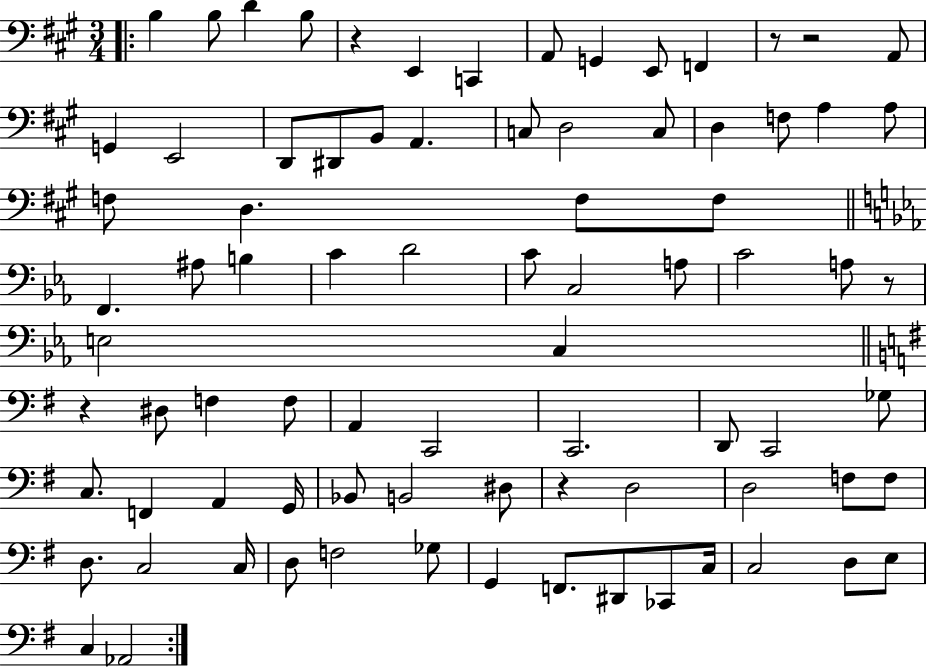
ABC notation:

X:1
T:
M:3/4
L:1/8
K:A clef=bass
|: B,2 B, D2 B, | z2 E,,2 =C,,2 | A,, =G,,2 E,, =F,,2 | z z4 A,, |
=G,,2 E,,4 | D,, ^D,, B,, A,,3 | =C, D,4 =C, | D,2 =F, A,2 A, |
=F, D,3 =F, =F, ||
K:Eb clef=bass
F,,3 ^A, =B,2 | C2 D4 | C C,4 =A, | C4 =A, z |
=E,4 C,2 ||
K:Em clef=bass
z2 ^D, =F,2 =F, | A,,2 C,,4 | C,,6 | D,, C,,4 _G, |
C,3/2 =F,,2 A,,2 G,,/2 | _B,, =B,,4 ^D, | z2 D,4 | D,4 =F, =F, |
D,3/2 C,4 C,/2 | D, =F,4 _G, | G,,2 =F,,3/2 ^D,, _C,, =C,/2 | C,4 D, E, |
C,2 _A,,4 :|